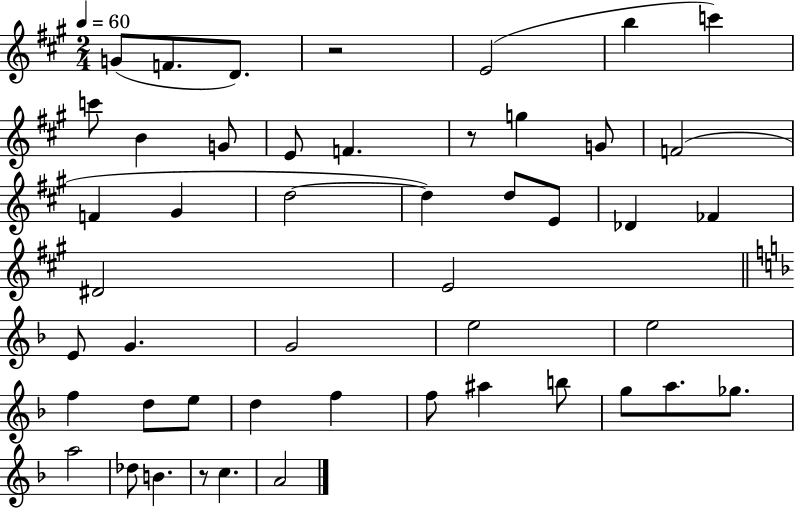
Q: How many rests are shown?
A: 3